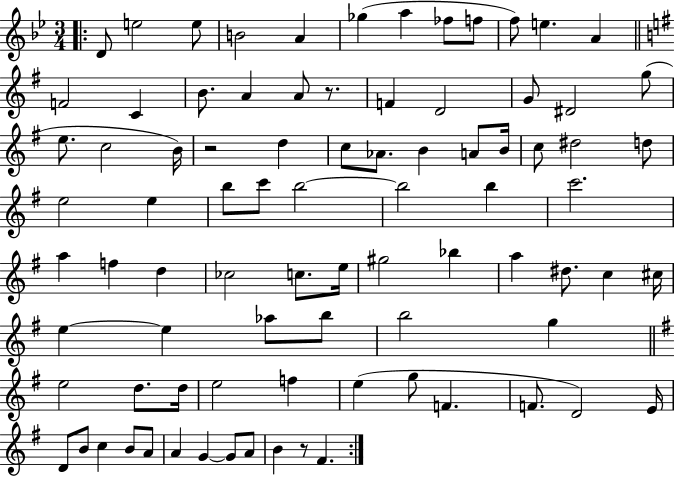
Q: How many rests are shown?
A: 3